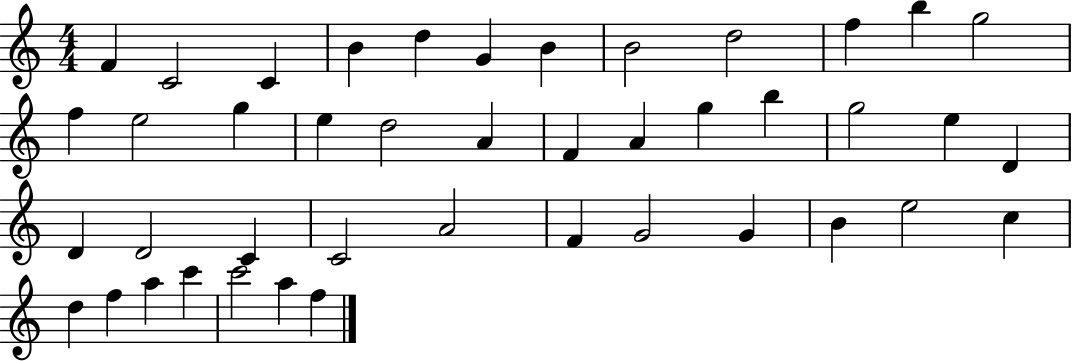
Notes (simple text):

F4/q C4/h C4/q B4/q D5/q G4/q B4/q B4/h D5/h F5/q B5/q G5/h F5/q E5/h G5/q E5/q D5/h A4/q F4/q A4/q G5/q B5/q G5/h E5/q D4/q D4/q D4/h C4/q C4/h A4/h F4/q G4/h G4/q B4/q E5/h C5/q D5/q F5/q A5/q C6/q C6/h A5/q F5/q